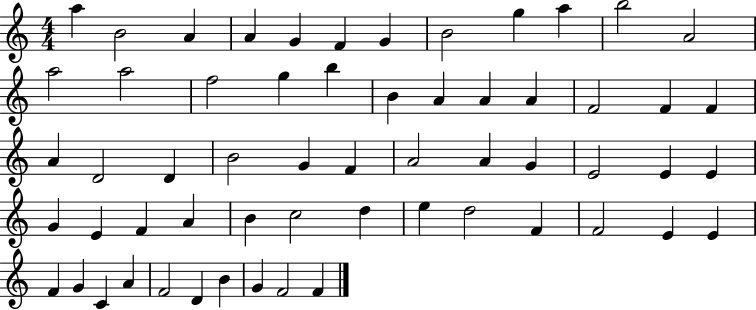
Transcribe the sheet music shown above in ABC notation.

X:1
T:
M:4/4
L:1/8
K:C
a2 B4 A2 | A2 G2 F2 G2 | B4 g2 a2 | b4 A4 |
a4 a4 | f4 g2 b2 | B2 A2 A2 A2 | F4 F2 F2 |
A2 D4 D2 | B4 G2 F2 | A4 A2 G2 | E4 E2 E2 |
G2 E2 F2 A2 | B2 c4 d2 | e2 d4 F2 | F4 E2 E2 |
F2 G2 C2 A2 | F4 D2 B2 | G2 F4 F2 |]